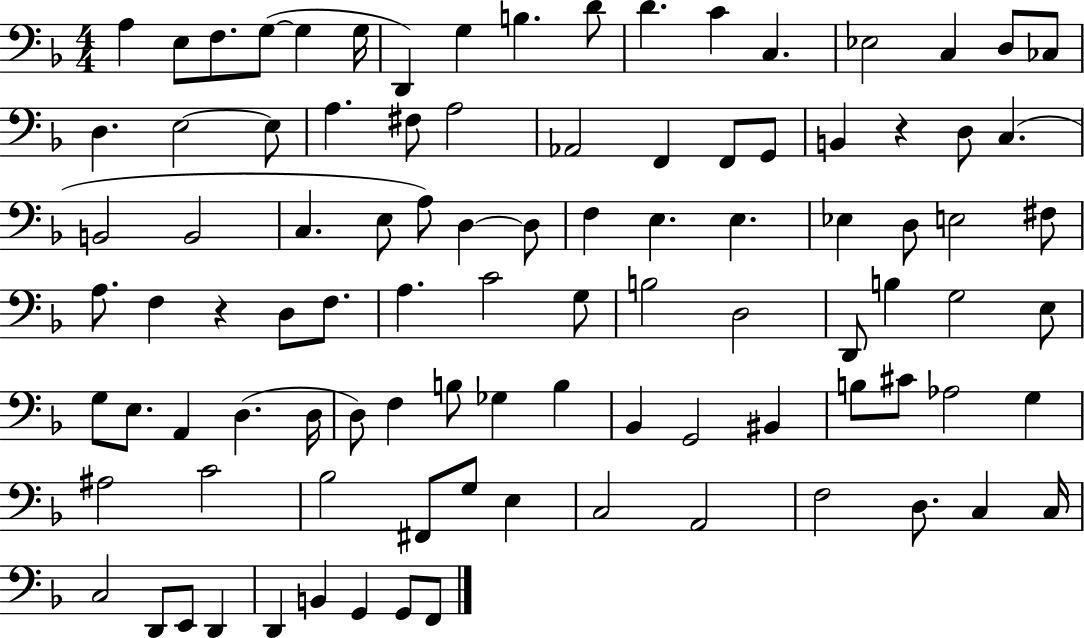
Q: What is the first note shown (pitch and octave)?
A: A3